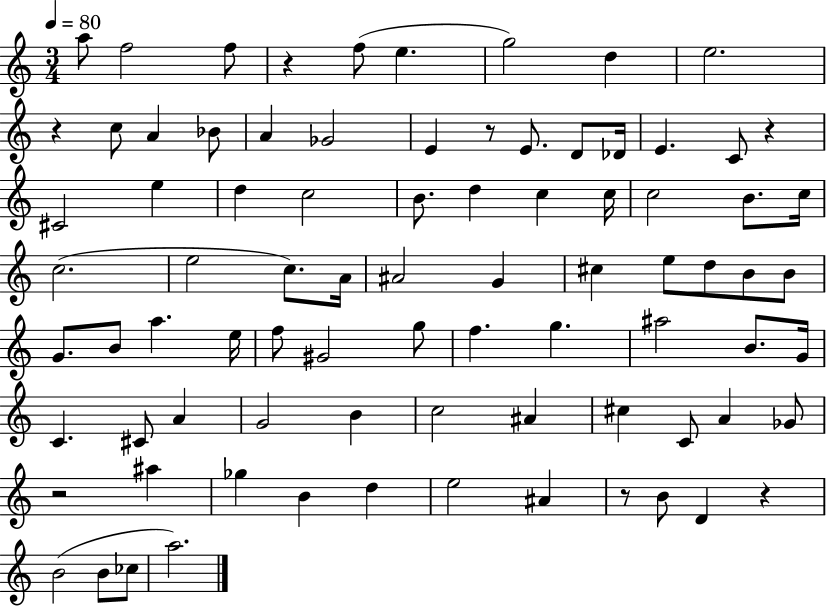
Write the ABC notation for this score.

X:1
T:
M:3/4
L:1/8
Q:1/4=80
K:C
a f4 f | z2 (f e3 | g4) d2 | e6 |
z2 c A2 _B | A2 _G4 | E2 z E3/2 D _D/2 | E3 C z2 |
^C4 e2 | d2 c4 | B3/2 d2 c2 c/2 | c4 B3/2 c/2 |
(c6 | e4 c3/2) A/2 | ^A4 G2 | ^c2 e d B B |
G3/2 B a3 e/2 | f ^G4 =g | f3 g3 | ^a4 B3/2 G/2 |
C3 ^C A2 | G4 B2 | c4 ^A2 | ^c2 =C A2 _G |
z4 ^a2 | _g2 B2 d2 | e4 ^A2 | z B D2 z2 |
(B4 B _c | a6) |]